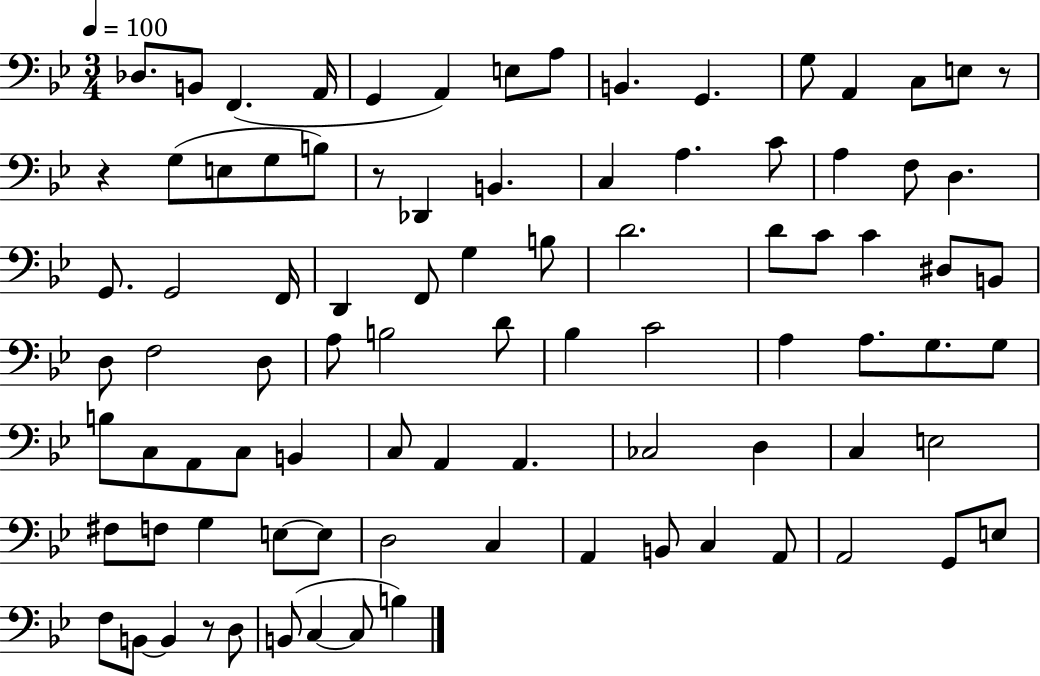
Db3/e. B2/e F2/q. A2/s G2/q A2/q E3/e A3/e B2/q. G2/q. G3/e A2/q C3/e E3/e R/e R/q G3/e E3/e G3/e B3/e R/e Db2/q B2/q. C3/q A3/q. C4/e A3/q F3/e D3/q. G2/e. G2/h F2/s D2/q F2/e G3/q B3/e D4/h. D4/e C4/e C4/q D#3/e B2/e D3/e F3/h D3/e A3/e B3/h D4/e Bb3/q C4/h A3/q A3/e. G3/e. G3/e B3/e C3/e A2/e C3/e B2/q C3/e A2/q A2/q. Cb3/h D3/q C3/q E3/h F#3/e F3/e G3/q E3/e E3/e D3/h C3/q A2/q B2/e C3/q A2/e A2/h G2/e E3/e F3/e B2/e B2/q R/e D3/e B2/e C3/q C3/e B3/q